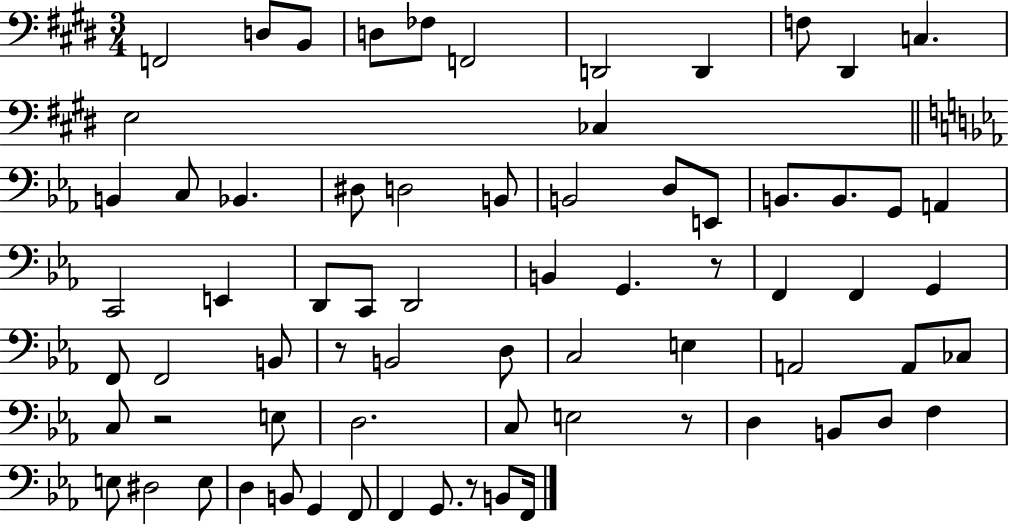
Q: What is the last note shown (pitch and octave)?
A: F2